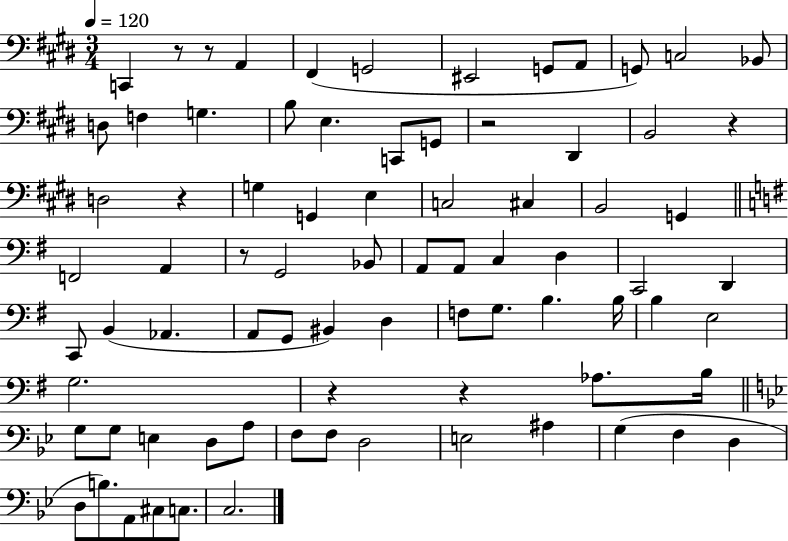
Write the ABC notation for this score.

X:1
T:
M:3/4
L:1/8
Q:1/4=120
K:E clef=bass
=C,,2 z z A,,2 | (F,,2 =G,,4 | ^E,,4 =G,, A,, | =G,,) =C,4 _B,, |
=D, =F,2 =G,3 | B, E,3 =C,, =G,, | z4 D,,2 | B,,4 z2 |
=D,4 z2 | =G,2 =G,,2 E,2 | =C,4 ^C,2 | B,,4 =G,,2 ||
K:G clef=bass
=F,,4 A,,2 | z G,,4 _B,, | A,, A,, C,2 D,2 | C,,4 D,,2 |
C,, (B,,2 _A,,3 | A,, G,, ^B,,2) D,2 | =F, G,3/2 B,3 B,/2 | B,2 E,4 |
G,6 | z2 z2 _A,3/2 B,/2 ||
K:Bb clef=bass
G, G, =E,2 D, A, | F, F, D,4 | =E,4 ^A,2 | (G,2 F,2 D,2 |
D, =B,3/2) A,, ^C, =C,3/2 | C,6 |]